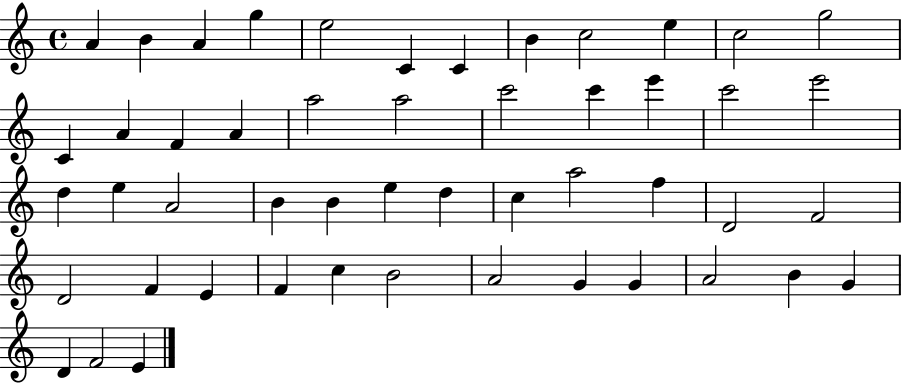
{
  \clef treble
  \time 4/4
  \defaultTimeSignature
  \key c \major
  a'4 b'4 a'4 g''4 | e''2 c'4 c'4 | b'4 c''2 e''4 | c''2 g''2 | \break c'4 a'4 f'4 a'4 | a''2 a''2 | c'''2 c'''4 e'''4 | c'''2 e'''2 | \break d''4 e''4 a'2 | b'4 b'4 e''4 d''4 | c''4 a''2 f''4 | d'2 f'2 | \break d'2 f'4 e'4 | f'4 c''4 b'2 | a'2 g'4 g'4 | a'2 b'4 g'4 | \break d'4 f'2 e'4 | \bar "|."
}